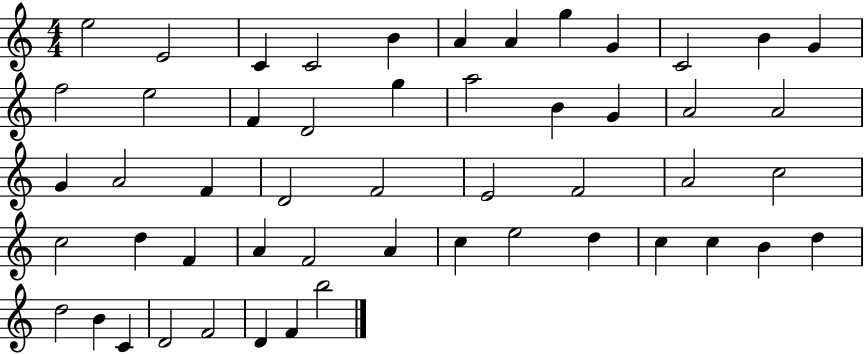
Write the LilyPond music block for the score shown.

{
  \clef treble
  \numericTimeSignature
  \time 4/4
  \key c \major
  e''2 e'2 | c'4 c'2 b'4 | a'4 a'4 g''4 g'4 | c'2 b'4 g'4 | \break f''2 e''2 | f'4 d'2 g''4 | a''2 b'4 g'4 | a'2 a'2 | \break g'4 a'2 f'4 | d'2 f'2 | e'2 f'2 | a'2 c''2 | \break c''2 d''4 f'4 | a'4 f'2 a'4 | c''4 e''2 d''4 | c''4 c''4 b'4 d''4 | \break d''2 b'4 c'4 | d'2 f'2 | d'4 f'4 b''2 | \bar "|."
}